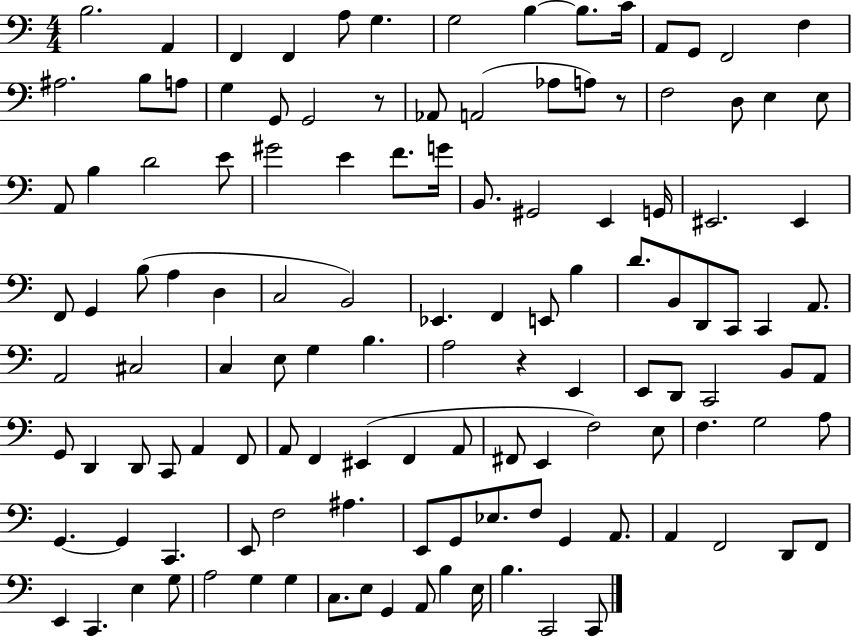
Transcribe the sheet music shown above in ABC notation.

X:1
T:
M:4/4
L:1/8
K:C clef=bass
B,6 A,,2 | F,,2 F,,2 A, G,3 | G,4 B,2- B,3/2 C/2 | A,, G,, F,,4 F,2 |
^A,6 B, =A, | G,2 G,, G,,4 z | _A,, (=A,,4 _A, =A,) z | F,4 D, E,2 E, |
A,, B,2 D4 E | ^G4 E2 F3/2 =G/2 | B,,3/2 ^G,,4 E,,2 =G,,/2 | ^E,,6 ^E,,2 |
F,, G,,2 (B, A,2 D,2 | C,4 B,,4) | _E,,3 F,,2 =E,, B,2 | D3/2 B,, D,, C,, C,,2 A,,3/2 |
A,,4 ^C,4 | C,2 E, G,2 B,3 | A,4 z2 E,,2 | E,, D,, C,,4 B,, A,, |
G,, D,,2 D,, C,, A,,2 F,, | A,, F,,2 (^E,,2 F,,2 A,, | ^F,, E,,2 =F,4) E, | F,3 G,4 A, |
G,,3- G,,2 C,,3 | E,, F,4 ^A,3 | E,, G,, _E,3/2 F, G,,2 A,,3/2 | A,,2 F,,4 D,, F,, |
E,,2 C,,3 E,2 G, | A,4 G,2 G,2 | C,3/2 E, G,,2 A,, B,2 E,/2 | B,3 C,,4 C,, |]